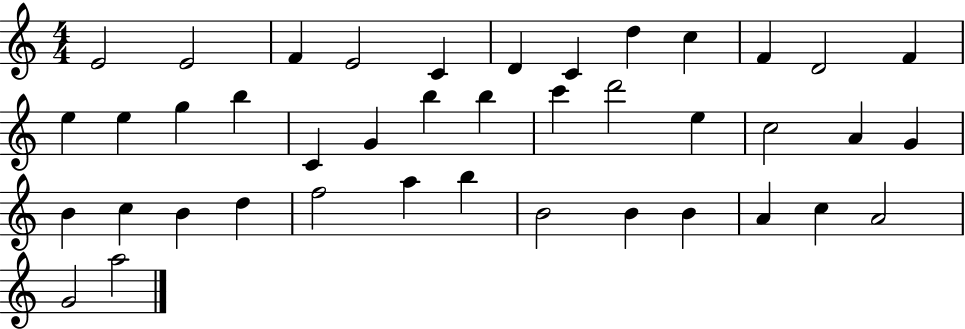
E4/h E4/h F4/q E4/h C4/q D4/q C4/q D5/q C5/q F4/q D4/h F4/q E5/q E5/q G5/q B5/q C4/q G4/q B5/q B5/q C6/q D6/h E5/q C5/h A4/q G4/q B4/q C5/q B4/q D5/q F5/h A5/q B5/q B4/h B4/q B4/q A4/q C5/q A4/h G4/h A5/h